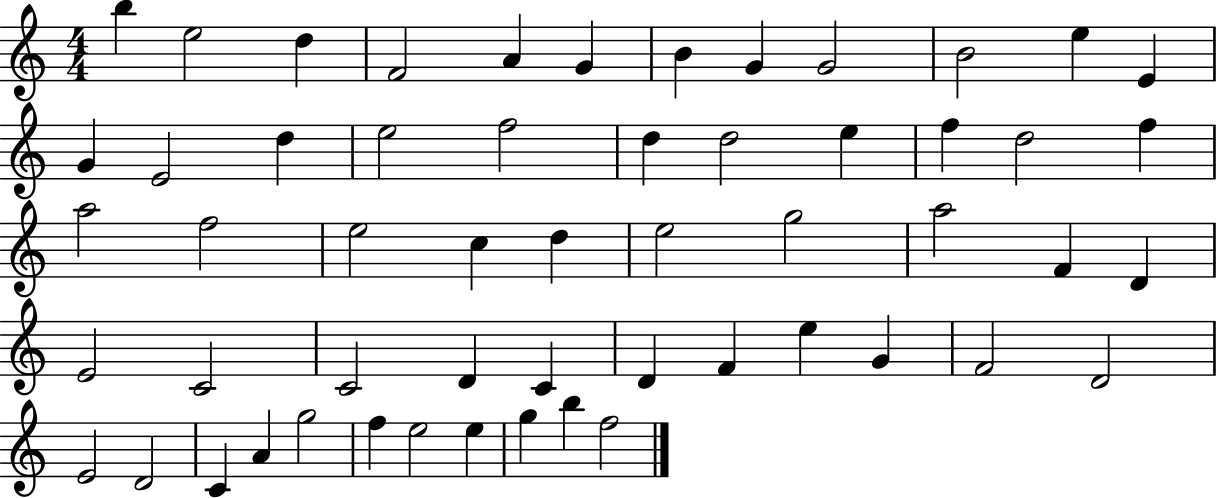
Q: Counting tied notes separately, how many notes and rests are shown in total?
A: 55